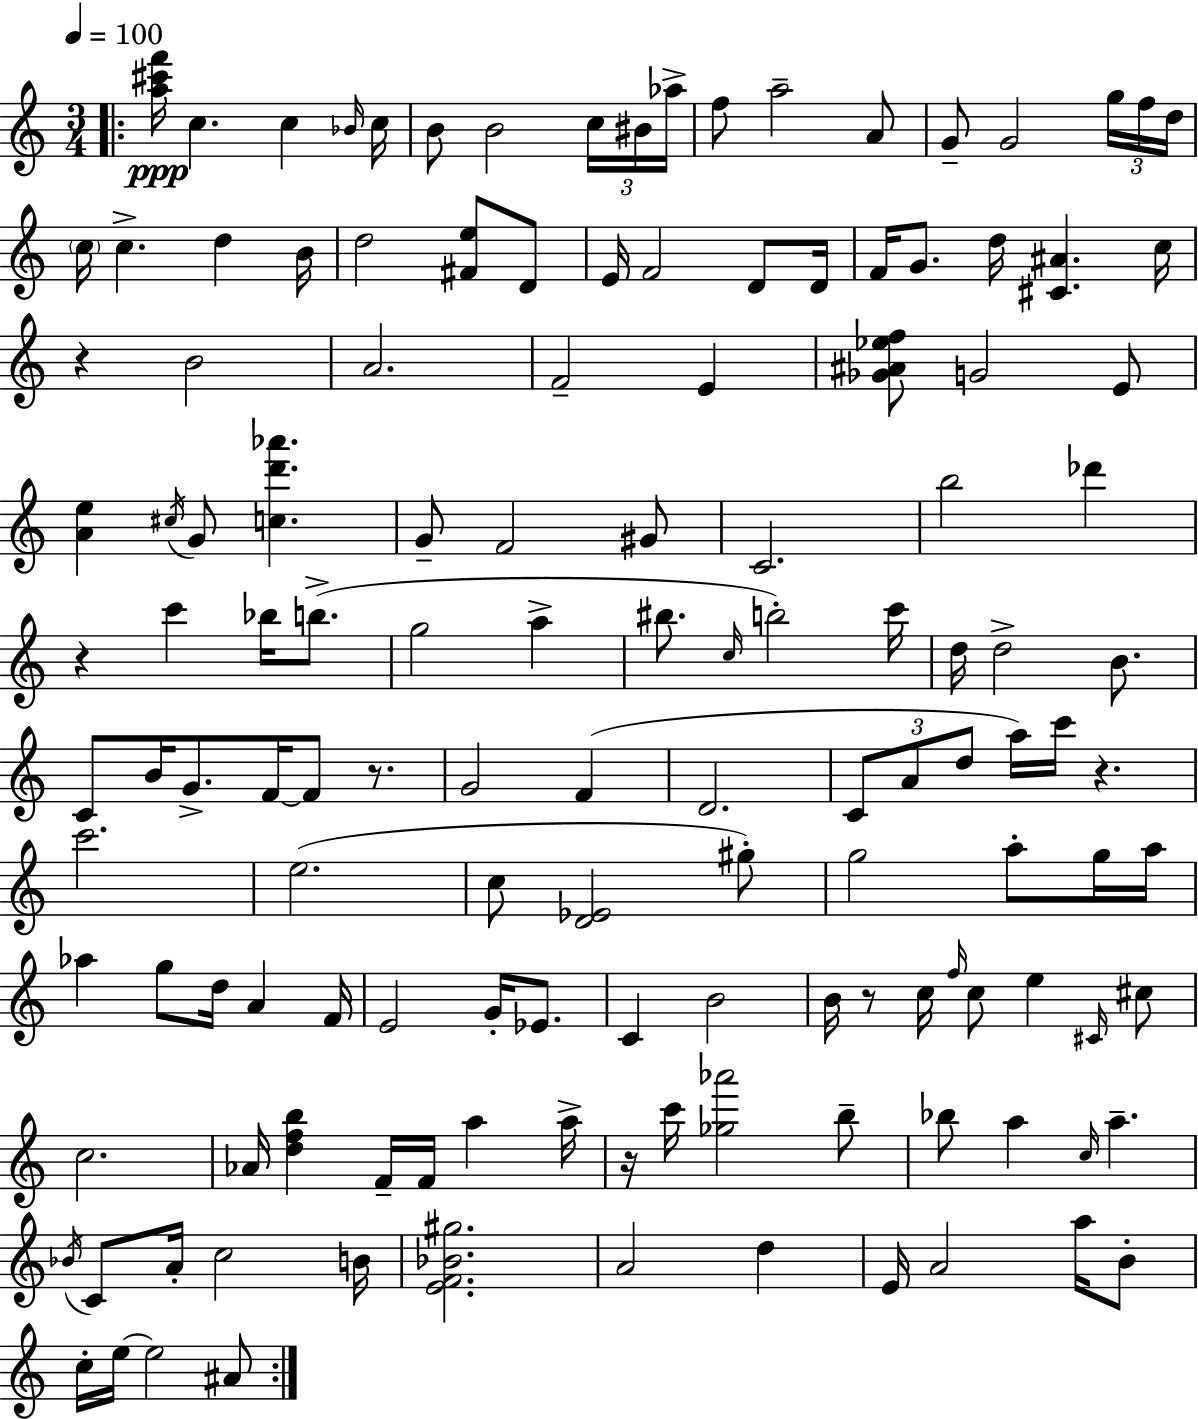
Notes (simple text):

[A5,C#6,F6]/s C5/q. C5/q {Bb4/s} C5/s B4/e B4/h 3(C5/s B#4/s Ab5/s) F5/e A5/h A4/e G4/e G4/h 3(G5/s F5/s D5/s) C5/s C5/q. D5/q B4/s D5/h [F#4,E5]/e D4/e E4/s F4/h D4/e D4/s F4/s G4/e. D5/s [C#4,A#4]/q. C5/s R/q B4/h A4/h. F4/h E4/q [Gb4,A#4,Eb5,F5]/e G4/h E4/e [A4,E5]/q {C#5/s} G4/e [C5,D6,Ab6]/q. G4/e F4/h G#4/e C4/h. B5/h Db6/q R/q C6/q Bb5/s B5/e. G5/h A5/q B#5/e. {C5/s} B5/h C6/s D5/s D5/h B4/e. C4/e B4/s G4/e. F4/s F4/e R/e. G4/h F4/q D4/h. 3(C4/e A4/e D5/e) A5/s C6/s R/q. C6/h. E5/h. C5/e [D4,Eb4]/h G#5/e G5/h A5/e G5/s A5/s Ab5/q G5/e D5/s A4/q F4/s E4/h G4/s Eb4/e. C4/q B4/h B4/s R/e C5/s {F5/s} C5/e E5/q {C#4/s} C#5/e C5/h. Ab4/s [D5,F5,B5]/q F4/s F4/s A5/q A5/s R/s C6/s [Gb5,Ab6]/h B5/e Bb5/e A5/q {C5/s} A5/q. {Bb4/s} C4/e A4/s C5/h B4/s [E4,F4,Bb4,G#5]/h. A4/h D5/q E4/s A4/h A5/s B4/e C5/s E5/s E5/h A#4/e